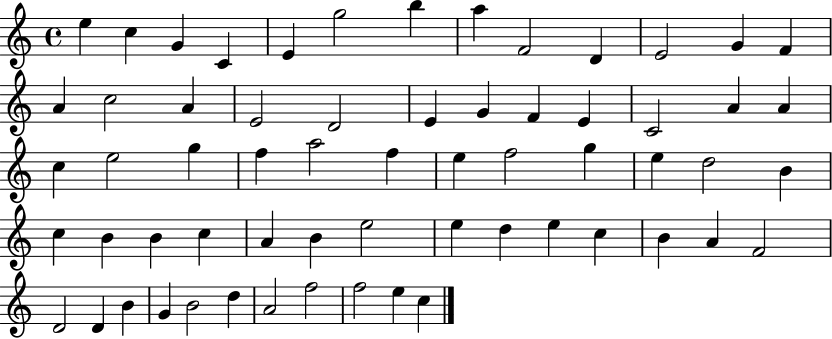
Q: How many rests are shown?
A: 0